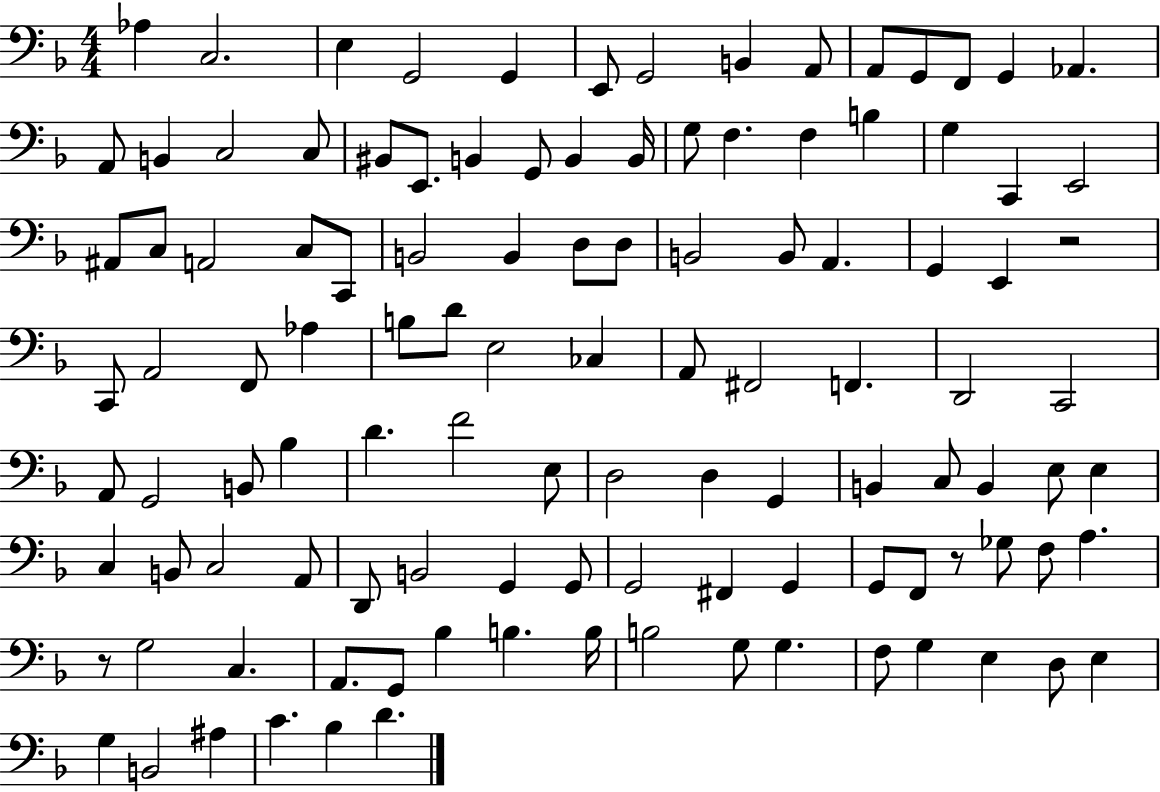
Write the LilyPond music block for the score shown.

{
  \clef bass
  \numericTimeSignature
  \time 4/4
  \key f \major
  aes4 c2. | e4 g,2 g,4 | e,8 g,2 b,4 a,8 | a,8 g,8 f,8 g,4 aes,4. | \break a,8 b,4 c2 c8 | bis,8 e,8. b,4 g,8 b,4 b,16 | g8 f4. f4 b4 | g4 c,4 e,2 | \break ais,8 c8 a,2 c8 c,8 | b,2 b,4 d8 d8 | b,2 b,8 a,4. | g,4 e,4 r2 | \break c,8 a,2 f,8 aes4 | b8 d'8 e2 ces4 | a,8 fis,2 f,4. | d,2 c,2 | \break a,8 g,2 b,8 bes4 | d'4. f'2 e8 | d2 d4 g,4 | b,4 c8 b,4 e8 e4 | \break c4 b,8 c2 a,8 | d,8 b,2 g,4 g,8 | g,2 fis,4 g,4 | g,8 f,8 r8 ges8 f8 a4. | \break r8 g2 c4. | a,8. g,8 bes4 b4. b16 | b2 g8 g4. | f8 g4 e4 d8 e4 | \break g4 b,2 ais4 | c'4. bes4 d'4. | \bar "|."
}